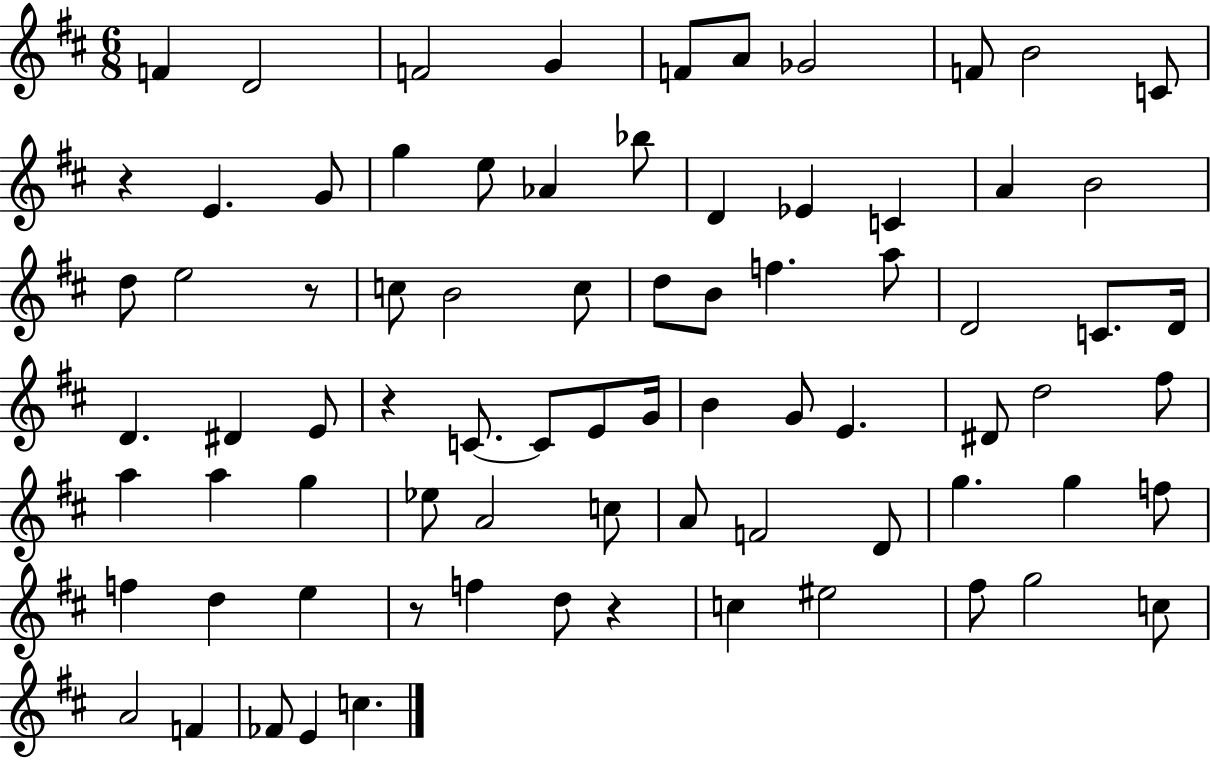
X:1
T:
M:6/8
L:1/8
K:D
=F2 D4 | =F4 G2 | =F A _G4 | =F B4 =C |
z2 E3 G | g2 e _A2 _b | D2 _E2 =C2 | A2 B4 |
d e4 z | =c B4 =c | d B =f3 a | D4 =C3/2 D/2 |
D3 ^D2 E | z2 =C3/2- =C E G/2 | B2 G E3 | ^D =d4 f |
a2 a2 g2 | _e A4 =c | A =F4 D | g3 g2 =f |
=f2 d2 e2 | z =f2 d z2 | =c2 ^e4 | f g4 =c |
A4 =F2 | _F E2 =c3 |]